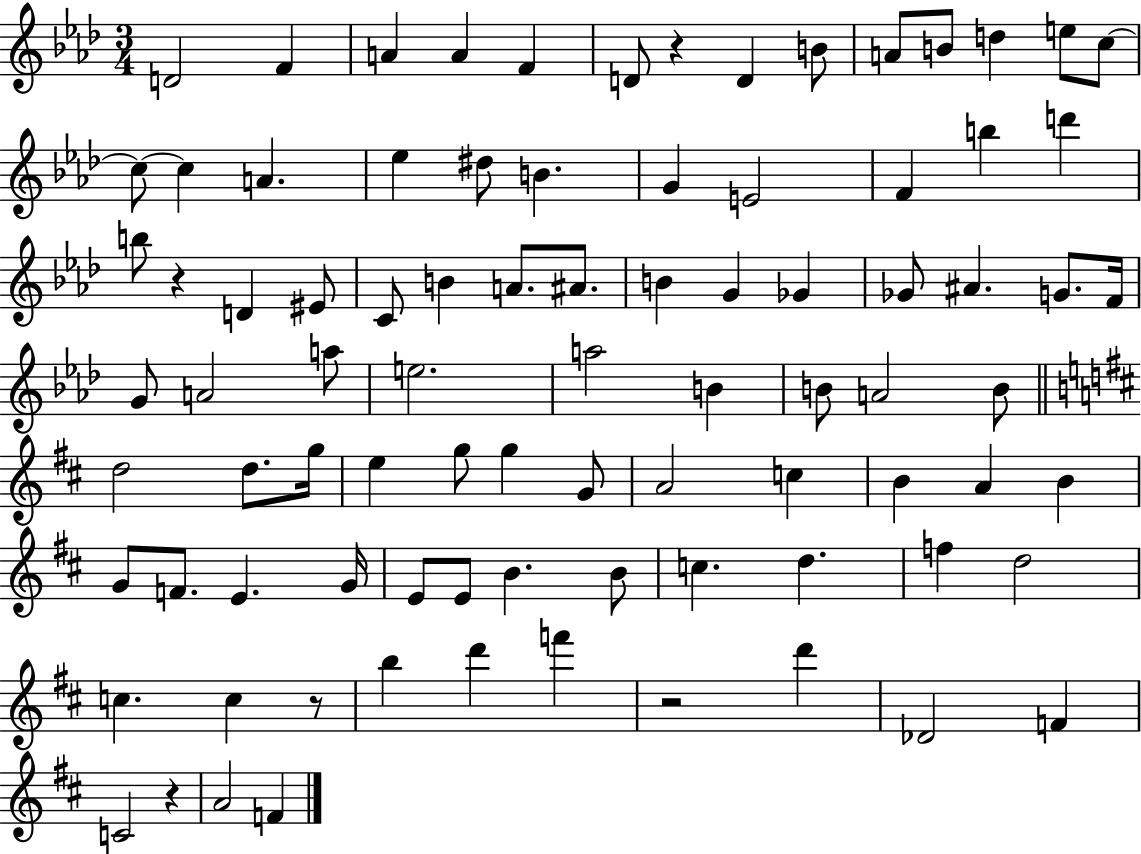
{
  \clef treble
  \numericTimeSignature
  \time 3/4
  \key aes \major
  d'2 f'4 | a'4 a'4 f'4 | d'8 r4 d'4 b'8 | a'8 b'8 d''4 e''8 c''8~ | \break c''8~ c''4 a'4. | ees''4 dis''8 b'4. | g'4 e'2 | f'4 b''4 d'''4 | \break b''8 r4 d'4 eis'8 | c'8 b'4 a'8. ais'8. | b'4 g'4 ges'4 | ges'8 ais'4. g'8. f'16 | \break g'8 a'2 a''8 | e''2. | a''2 b'4 | b'8 a'2 b'8 | \break \bar "||" \break \key d \major d''2 d''8. g''16 | e''4 g''8 g''4 g'8 | a'2 c''4 | b'4 a'4 b'4 | \break g'8 f'8. e'4. g'16 | e'8 e'8 b'4. b'8 | c''4. d''4. | f''4 d''2 | \break c''4. c''4 r8 | b''4 d'''4 f'''4 | r2 d'''4 | des'2 f'4 | \break c'2 r4 | a'2 f'4 | \bar "|."
}